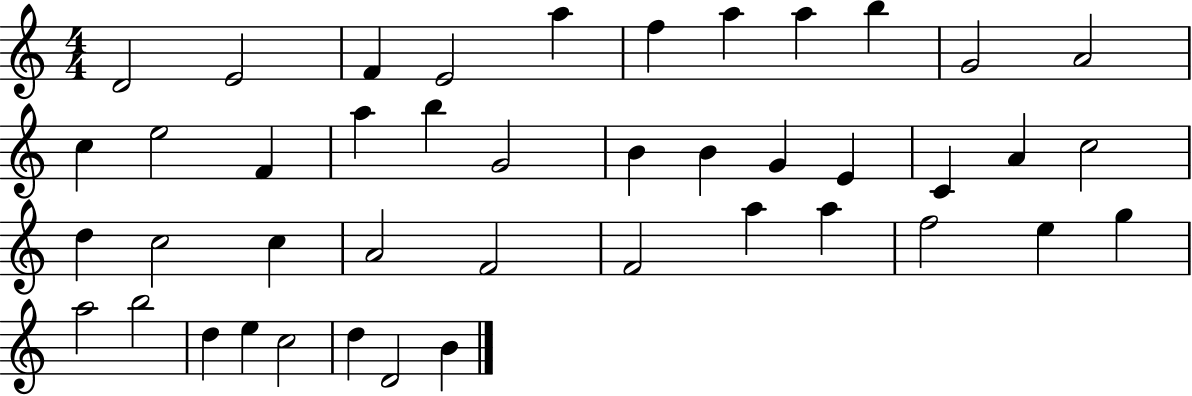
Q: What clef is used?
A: treble